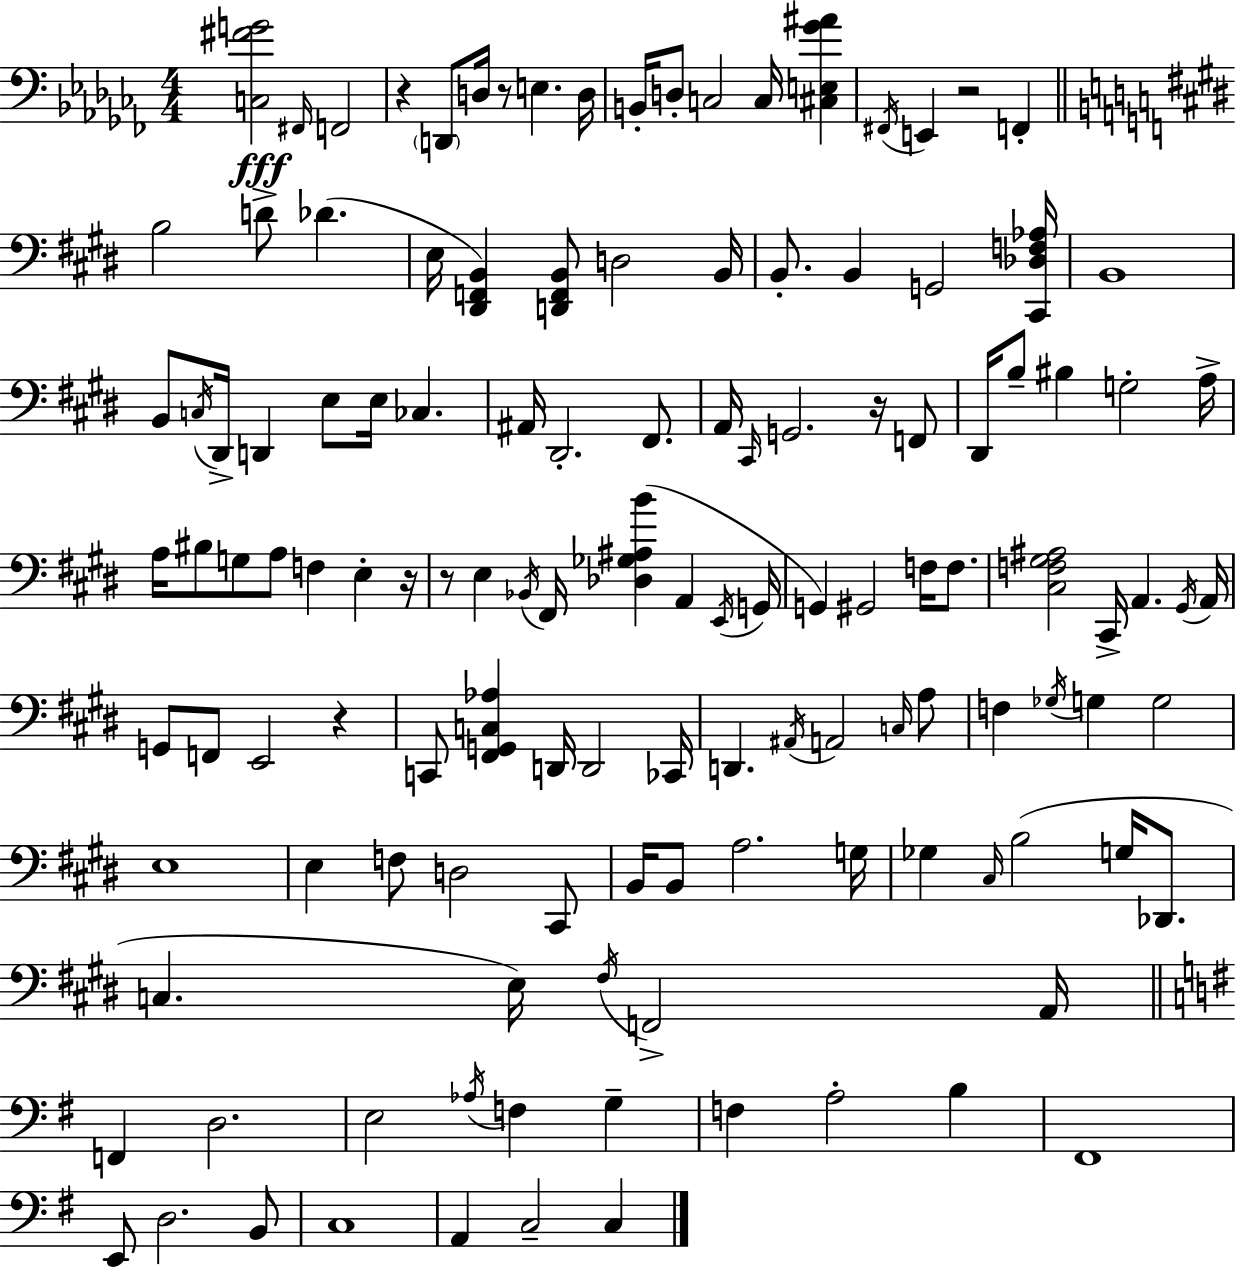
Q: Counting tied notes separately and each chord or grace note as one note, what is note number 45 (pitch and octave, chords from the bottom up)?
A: B#3